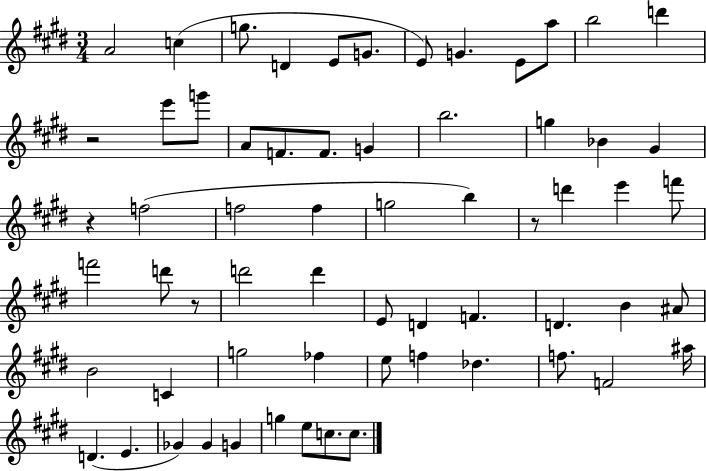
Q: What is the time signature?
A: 3/4